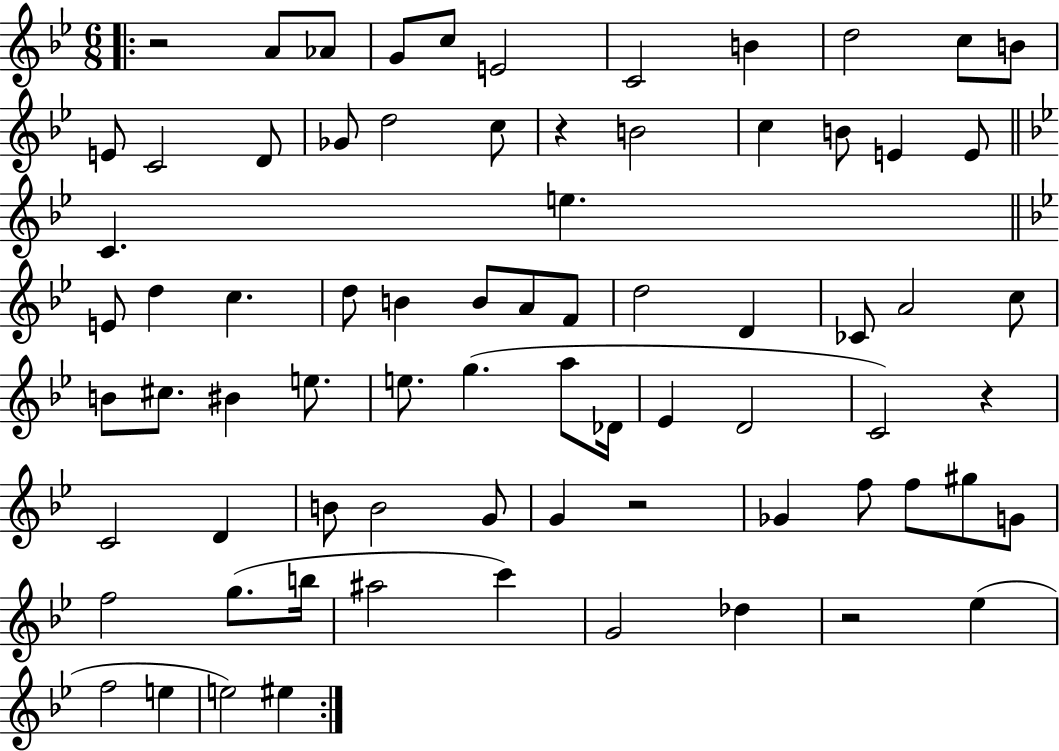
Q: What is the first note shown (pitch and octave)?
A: A4